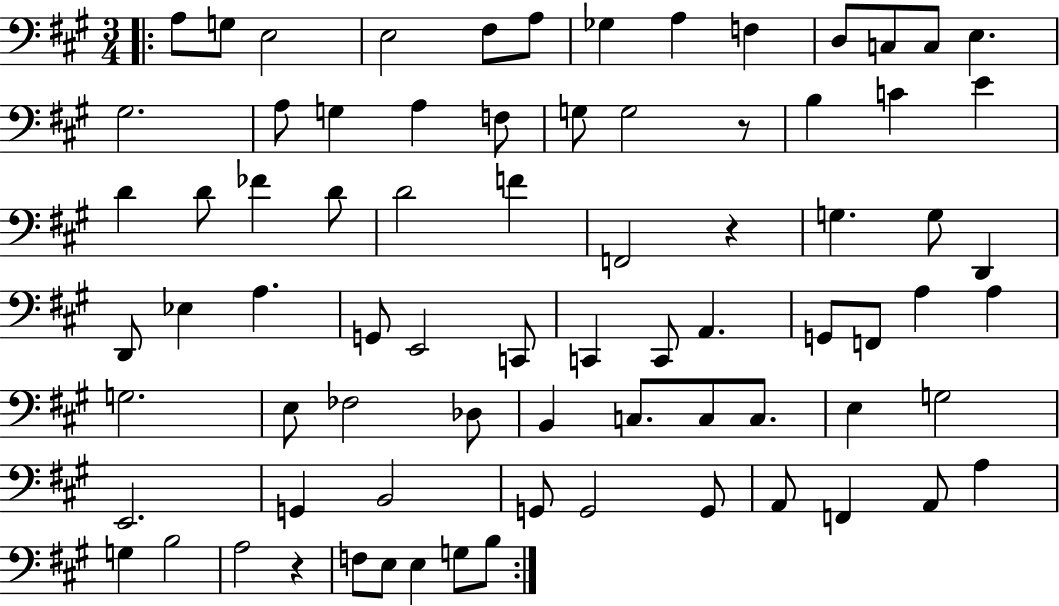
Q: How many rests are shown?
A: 3